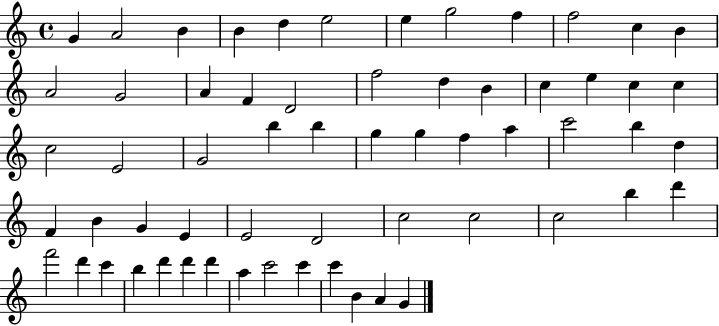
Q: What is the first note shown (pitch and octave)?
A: G4